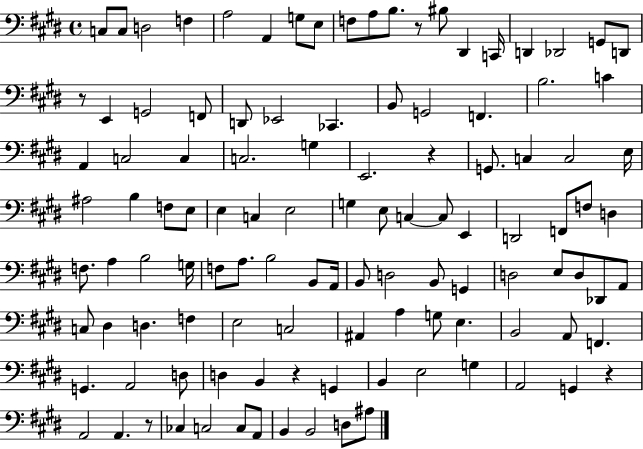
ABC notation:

X:1
T:
M:C
L:1/8
K:E clef=bass
=C, =C, =D,4 =F,2 | A,4 A,,2 =G, E, | =F, A, B,3/2 z ^B, D,,2 =C,,/2 | =D,,2 _D,,4 =G,, =D,, |
z E,,2 =G,,4 =F,, | =D,, _E,,4 _C,,3 | B,, =G,,4 =F,,3 | B,6 =C2 |
A,,2 =C,4 =C,2 | =C,6 =G,2 | E,,6 z2 | =G,,3/2 =C,2 =C,4 E,/2 |
^A,4 B,2 =F, E, | E,2 =C,2 E,4 | =G,2 E, =C,2- =C, E,,2 | =D,,4 =F,, =F, =D,2 |
=F,3/2 A,2 B,4 =G,/2 | =F, A,3/2 B,4 B,, A,,/2 | B,, =D,4 B,, =G,,2 | =D,4 E, =D, _D,, A,, |
=C, D,2 =D,3 =F,2 | E,4 =C,4 | ^A,,2 =A,2 =G, E,3 | B,,4 A,, =F,,3 |
=G,,3 A,,4 =D, | =D,2 B,,2 z2 =G,,2 | B,,2 E,4 =G,2 | A,,4 =G,,2 z2 |
A,,4 A,,3 z | _C,2 =C,4 =C, A,, | B,,2 B,,4 =D, ^A, |]